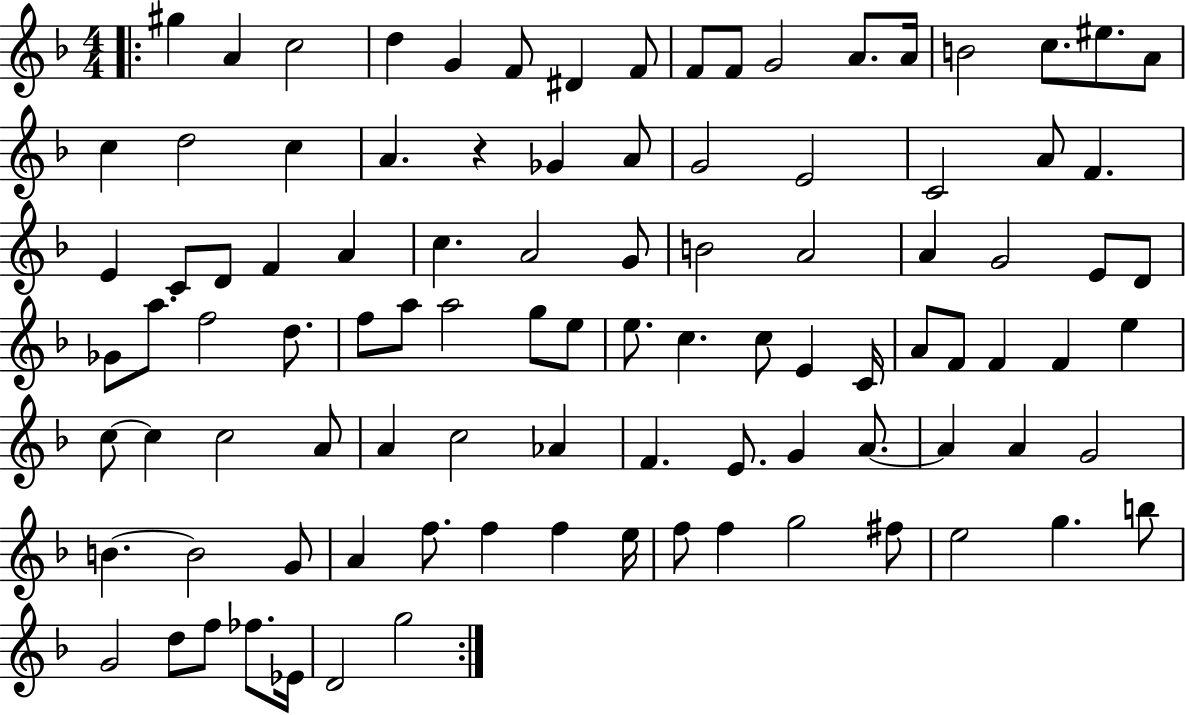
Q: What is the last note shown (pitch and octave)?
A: G5